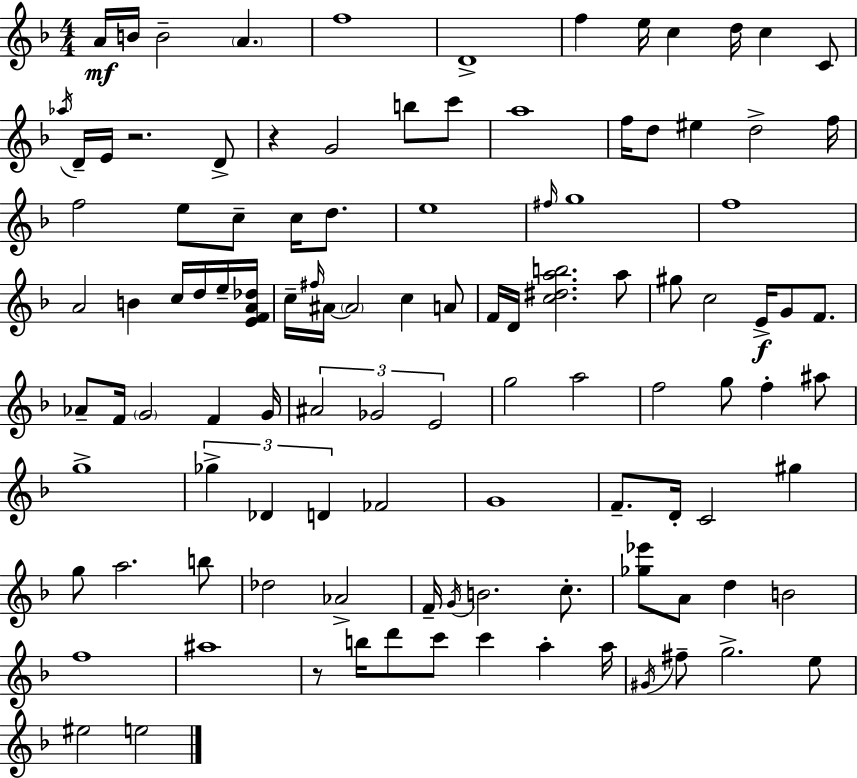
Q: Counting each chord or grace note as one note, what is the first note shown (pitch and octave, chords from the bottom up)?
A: A4